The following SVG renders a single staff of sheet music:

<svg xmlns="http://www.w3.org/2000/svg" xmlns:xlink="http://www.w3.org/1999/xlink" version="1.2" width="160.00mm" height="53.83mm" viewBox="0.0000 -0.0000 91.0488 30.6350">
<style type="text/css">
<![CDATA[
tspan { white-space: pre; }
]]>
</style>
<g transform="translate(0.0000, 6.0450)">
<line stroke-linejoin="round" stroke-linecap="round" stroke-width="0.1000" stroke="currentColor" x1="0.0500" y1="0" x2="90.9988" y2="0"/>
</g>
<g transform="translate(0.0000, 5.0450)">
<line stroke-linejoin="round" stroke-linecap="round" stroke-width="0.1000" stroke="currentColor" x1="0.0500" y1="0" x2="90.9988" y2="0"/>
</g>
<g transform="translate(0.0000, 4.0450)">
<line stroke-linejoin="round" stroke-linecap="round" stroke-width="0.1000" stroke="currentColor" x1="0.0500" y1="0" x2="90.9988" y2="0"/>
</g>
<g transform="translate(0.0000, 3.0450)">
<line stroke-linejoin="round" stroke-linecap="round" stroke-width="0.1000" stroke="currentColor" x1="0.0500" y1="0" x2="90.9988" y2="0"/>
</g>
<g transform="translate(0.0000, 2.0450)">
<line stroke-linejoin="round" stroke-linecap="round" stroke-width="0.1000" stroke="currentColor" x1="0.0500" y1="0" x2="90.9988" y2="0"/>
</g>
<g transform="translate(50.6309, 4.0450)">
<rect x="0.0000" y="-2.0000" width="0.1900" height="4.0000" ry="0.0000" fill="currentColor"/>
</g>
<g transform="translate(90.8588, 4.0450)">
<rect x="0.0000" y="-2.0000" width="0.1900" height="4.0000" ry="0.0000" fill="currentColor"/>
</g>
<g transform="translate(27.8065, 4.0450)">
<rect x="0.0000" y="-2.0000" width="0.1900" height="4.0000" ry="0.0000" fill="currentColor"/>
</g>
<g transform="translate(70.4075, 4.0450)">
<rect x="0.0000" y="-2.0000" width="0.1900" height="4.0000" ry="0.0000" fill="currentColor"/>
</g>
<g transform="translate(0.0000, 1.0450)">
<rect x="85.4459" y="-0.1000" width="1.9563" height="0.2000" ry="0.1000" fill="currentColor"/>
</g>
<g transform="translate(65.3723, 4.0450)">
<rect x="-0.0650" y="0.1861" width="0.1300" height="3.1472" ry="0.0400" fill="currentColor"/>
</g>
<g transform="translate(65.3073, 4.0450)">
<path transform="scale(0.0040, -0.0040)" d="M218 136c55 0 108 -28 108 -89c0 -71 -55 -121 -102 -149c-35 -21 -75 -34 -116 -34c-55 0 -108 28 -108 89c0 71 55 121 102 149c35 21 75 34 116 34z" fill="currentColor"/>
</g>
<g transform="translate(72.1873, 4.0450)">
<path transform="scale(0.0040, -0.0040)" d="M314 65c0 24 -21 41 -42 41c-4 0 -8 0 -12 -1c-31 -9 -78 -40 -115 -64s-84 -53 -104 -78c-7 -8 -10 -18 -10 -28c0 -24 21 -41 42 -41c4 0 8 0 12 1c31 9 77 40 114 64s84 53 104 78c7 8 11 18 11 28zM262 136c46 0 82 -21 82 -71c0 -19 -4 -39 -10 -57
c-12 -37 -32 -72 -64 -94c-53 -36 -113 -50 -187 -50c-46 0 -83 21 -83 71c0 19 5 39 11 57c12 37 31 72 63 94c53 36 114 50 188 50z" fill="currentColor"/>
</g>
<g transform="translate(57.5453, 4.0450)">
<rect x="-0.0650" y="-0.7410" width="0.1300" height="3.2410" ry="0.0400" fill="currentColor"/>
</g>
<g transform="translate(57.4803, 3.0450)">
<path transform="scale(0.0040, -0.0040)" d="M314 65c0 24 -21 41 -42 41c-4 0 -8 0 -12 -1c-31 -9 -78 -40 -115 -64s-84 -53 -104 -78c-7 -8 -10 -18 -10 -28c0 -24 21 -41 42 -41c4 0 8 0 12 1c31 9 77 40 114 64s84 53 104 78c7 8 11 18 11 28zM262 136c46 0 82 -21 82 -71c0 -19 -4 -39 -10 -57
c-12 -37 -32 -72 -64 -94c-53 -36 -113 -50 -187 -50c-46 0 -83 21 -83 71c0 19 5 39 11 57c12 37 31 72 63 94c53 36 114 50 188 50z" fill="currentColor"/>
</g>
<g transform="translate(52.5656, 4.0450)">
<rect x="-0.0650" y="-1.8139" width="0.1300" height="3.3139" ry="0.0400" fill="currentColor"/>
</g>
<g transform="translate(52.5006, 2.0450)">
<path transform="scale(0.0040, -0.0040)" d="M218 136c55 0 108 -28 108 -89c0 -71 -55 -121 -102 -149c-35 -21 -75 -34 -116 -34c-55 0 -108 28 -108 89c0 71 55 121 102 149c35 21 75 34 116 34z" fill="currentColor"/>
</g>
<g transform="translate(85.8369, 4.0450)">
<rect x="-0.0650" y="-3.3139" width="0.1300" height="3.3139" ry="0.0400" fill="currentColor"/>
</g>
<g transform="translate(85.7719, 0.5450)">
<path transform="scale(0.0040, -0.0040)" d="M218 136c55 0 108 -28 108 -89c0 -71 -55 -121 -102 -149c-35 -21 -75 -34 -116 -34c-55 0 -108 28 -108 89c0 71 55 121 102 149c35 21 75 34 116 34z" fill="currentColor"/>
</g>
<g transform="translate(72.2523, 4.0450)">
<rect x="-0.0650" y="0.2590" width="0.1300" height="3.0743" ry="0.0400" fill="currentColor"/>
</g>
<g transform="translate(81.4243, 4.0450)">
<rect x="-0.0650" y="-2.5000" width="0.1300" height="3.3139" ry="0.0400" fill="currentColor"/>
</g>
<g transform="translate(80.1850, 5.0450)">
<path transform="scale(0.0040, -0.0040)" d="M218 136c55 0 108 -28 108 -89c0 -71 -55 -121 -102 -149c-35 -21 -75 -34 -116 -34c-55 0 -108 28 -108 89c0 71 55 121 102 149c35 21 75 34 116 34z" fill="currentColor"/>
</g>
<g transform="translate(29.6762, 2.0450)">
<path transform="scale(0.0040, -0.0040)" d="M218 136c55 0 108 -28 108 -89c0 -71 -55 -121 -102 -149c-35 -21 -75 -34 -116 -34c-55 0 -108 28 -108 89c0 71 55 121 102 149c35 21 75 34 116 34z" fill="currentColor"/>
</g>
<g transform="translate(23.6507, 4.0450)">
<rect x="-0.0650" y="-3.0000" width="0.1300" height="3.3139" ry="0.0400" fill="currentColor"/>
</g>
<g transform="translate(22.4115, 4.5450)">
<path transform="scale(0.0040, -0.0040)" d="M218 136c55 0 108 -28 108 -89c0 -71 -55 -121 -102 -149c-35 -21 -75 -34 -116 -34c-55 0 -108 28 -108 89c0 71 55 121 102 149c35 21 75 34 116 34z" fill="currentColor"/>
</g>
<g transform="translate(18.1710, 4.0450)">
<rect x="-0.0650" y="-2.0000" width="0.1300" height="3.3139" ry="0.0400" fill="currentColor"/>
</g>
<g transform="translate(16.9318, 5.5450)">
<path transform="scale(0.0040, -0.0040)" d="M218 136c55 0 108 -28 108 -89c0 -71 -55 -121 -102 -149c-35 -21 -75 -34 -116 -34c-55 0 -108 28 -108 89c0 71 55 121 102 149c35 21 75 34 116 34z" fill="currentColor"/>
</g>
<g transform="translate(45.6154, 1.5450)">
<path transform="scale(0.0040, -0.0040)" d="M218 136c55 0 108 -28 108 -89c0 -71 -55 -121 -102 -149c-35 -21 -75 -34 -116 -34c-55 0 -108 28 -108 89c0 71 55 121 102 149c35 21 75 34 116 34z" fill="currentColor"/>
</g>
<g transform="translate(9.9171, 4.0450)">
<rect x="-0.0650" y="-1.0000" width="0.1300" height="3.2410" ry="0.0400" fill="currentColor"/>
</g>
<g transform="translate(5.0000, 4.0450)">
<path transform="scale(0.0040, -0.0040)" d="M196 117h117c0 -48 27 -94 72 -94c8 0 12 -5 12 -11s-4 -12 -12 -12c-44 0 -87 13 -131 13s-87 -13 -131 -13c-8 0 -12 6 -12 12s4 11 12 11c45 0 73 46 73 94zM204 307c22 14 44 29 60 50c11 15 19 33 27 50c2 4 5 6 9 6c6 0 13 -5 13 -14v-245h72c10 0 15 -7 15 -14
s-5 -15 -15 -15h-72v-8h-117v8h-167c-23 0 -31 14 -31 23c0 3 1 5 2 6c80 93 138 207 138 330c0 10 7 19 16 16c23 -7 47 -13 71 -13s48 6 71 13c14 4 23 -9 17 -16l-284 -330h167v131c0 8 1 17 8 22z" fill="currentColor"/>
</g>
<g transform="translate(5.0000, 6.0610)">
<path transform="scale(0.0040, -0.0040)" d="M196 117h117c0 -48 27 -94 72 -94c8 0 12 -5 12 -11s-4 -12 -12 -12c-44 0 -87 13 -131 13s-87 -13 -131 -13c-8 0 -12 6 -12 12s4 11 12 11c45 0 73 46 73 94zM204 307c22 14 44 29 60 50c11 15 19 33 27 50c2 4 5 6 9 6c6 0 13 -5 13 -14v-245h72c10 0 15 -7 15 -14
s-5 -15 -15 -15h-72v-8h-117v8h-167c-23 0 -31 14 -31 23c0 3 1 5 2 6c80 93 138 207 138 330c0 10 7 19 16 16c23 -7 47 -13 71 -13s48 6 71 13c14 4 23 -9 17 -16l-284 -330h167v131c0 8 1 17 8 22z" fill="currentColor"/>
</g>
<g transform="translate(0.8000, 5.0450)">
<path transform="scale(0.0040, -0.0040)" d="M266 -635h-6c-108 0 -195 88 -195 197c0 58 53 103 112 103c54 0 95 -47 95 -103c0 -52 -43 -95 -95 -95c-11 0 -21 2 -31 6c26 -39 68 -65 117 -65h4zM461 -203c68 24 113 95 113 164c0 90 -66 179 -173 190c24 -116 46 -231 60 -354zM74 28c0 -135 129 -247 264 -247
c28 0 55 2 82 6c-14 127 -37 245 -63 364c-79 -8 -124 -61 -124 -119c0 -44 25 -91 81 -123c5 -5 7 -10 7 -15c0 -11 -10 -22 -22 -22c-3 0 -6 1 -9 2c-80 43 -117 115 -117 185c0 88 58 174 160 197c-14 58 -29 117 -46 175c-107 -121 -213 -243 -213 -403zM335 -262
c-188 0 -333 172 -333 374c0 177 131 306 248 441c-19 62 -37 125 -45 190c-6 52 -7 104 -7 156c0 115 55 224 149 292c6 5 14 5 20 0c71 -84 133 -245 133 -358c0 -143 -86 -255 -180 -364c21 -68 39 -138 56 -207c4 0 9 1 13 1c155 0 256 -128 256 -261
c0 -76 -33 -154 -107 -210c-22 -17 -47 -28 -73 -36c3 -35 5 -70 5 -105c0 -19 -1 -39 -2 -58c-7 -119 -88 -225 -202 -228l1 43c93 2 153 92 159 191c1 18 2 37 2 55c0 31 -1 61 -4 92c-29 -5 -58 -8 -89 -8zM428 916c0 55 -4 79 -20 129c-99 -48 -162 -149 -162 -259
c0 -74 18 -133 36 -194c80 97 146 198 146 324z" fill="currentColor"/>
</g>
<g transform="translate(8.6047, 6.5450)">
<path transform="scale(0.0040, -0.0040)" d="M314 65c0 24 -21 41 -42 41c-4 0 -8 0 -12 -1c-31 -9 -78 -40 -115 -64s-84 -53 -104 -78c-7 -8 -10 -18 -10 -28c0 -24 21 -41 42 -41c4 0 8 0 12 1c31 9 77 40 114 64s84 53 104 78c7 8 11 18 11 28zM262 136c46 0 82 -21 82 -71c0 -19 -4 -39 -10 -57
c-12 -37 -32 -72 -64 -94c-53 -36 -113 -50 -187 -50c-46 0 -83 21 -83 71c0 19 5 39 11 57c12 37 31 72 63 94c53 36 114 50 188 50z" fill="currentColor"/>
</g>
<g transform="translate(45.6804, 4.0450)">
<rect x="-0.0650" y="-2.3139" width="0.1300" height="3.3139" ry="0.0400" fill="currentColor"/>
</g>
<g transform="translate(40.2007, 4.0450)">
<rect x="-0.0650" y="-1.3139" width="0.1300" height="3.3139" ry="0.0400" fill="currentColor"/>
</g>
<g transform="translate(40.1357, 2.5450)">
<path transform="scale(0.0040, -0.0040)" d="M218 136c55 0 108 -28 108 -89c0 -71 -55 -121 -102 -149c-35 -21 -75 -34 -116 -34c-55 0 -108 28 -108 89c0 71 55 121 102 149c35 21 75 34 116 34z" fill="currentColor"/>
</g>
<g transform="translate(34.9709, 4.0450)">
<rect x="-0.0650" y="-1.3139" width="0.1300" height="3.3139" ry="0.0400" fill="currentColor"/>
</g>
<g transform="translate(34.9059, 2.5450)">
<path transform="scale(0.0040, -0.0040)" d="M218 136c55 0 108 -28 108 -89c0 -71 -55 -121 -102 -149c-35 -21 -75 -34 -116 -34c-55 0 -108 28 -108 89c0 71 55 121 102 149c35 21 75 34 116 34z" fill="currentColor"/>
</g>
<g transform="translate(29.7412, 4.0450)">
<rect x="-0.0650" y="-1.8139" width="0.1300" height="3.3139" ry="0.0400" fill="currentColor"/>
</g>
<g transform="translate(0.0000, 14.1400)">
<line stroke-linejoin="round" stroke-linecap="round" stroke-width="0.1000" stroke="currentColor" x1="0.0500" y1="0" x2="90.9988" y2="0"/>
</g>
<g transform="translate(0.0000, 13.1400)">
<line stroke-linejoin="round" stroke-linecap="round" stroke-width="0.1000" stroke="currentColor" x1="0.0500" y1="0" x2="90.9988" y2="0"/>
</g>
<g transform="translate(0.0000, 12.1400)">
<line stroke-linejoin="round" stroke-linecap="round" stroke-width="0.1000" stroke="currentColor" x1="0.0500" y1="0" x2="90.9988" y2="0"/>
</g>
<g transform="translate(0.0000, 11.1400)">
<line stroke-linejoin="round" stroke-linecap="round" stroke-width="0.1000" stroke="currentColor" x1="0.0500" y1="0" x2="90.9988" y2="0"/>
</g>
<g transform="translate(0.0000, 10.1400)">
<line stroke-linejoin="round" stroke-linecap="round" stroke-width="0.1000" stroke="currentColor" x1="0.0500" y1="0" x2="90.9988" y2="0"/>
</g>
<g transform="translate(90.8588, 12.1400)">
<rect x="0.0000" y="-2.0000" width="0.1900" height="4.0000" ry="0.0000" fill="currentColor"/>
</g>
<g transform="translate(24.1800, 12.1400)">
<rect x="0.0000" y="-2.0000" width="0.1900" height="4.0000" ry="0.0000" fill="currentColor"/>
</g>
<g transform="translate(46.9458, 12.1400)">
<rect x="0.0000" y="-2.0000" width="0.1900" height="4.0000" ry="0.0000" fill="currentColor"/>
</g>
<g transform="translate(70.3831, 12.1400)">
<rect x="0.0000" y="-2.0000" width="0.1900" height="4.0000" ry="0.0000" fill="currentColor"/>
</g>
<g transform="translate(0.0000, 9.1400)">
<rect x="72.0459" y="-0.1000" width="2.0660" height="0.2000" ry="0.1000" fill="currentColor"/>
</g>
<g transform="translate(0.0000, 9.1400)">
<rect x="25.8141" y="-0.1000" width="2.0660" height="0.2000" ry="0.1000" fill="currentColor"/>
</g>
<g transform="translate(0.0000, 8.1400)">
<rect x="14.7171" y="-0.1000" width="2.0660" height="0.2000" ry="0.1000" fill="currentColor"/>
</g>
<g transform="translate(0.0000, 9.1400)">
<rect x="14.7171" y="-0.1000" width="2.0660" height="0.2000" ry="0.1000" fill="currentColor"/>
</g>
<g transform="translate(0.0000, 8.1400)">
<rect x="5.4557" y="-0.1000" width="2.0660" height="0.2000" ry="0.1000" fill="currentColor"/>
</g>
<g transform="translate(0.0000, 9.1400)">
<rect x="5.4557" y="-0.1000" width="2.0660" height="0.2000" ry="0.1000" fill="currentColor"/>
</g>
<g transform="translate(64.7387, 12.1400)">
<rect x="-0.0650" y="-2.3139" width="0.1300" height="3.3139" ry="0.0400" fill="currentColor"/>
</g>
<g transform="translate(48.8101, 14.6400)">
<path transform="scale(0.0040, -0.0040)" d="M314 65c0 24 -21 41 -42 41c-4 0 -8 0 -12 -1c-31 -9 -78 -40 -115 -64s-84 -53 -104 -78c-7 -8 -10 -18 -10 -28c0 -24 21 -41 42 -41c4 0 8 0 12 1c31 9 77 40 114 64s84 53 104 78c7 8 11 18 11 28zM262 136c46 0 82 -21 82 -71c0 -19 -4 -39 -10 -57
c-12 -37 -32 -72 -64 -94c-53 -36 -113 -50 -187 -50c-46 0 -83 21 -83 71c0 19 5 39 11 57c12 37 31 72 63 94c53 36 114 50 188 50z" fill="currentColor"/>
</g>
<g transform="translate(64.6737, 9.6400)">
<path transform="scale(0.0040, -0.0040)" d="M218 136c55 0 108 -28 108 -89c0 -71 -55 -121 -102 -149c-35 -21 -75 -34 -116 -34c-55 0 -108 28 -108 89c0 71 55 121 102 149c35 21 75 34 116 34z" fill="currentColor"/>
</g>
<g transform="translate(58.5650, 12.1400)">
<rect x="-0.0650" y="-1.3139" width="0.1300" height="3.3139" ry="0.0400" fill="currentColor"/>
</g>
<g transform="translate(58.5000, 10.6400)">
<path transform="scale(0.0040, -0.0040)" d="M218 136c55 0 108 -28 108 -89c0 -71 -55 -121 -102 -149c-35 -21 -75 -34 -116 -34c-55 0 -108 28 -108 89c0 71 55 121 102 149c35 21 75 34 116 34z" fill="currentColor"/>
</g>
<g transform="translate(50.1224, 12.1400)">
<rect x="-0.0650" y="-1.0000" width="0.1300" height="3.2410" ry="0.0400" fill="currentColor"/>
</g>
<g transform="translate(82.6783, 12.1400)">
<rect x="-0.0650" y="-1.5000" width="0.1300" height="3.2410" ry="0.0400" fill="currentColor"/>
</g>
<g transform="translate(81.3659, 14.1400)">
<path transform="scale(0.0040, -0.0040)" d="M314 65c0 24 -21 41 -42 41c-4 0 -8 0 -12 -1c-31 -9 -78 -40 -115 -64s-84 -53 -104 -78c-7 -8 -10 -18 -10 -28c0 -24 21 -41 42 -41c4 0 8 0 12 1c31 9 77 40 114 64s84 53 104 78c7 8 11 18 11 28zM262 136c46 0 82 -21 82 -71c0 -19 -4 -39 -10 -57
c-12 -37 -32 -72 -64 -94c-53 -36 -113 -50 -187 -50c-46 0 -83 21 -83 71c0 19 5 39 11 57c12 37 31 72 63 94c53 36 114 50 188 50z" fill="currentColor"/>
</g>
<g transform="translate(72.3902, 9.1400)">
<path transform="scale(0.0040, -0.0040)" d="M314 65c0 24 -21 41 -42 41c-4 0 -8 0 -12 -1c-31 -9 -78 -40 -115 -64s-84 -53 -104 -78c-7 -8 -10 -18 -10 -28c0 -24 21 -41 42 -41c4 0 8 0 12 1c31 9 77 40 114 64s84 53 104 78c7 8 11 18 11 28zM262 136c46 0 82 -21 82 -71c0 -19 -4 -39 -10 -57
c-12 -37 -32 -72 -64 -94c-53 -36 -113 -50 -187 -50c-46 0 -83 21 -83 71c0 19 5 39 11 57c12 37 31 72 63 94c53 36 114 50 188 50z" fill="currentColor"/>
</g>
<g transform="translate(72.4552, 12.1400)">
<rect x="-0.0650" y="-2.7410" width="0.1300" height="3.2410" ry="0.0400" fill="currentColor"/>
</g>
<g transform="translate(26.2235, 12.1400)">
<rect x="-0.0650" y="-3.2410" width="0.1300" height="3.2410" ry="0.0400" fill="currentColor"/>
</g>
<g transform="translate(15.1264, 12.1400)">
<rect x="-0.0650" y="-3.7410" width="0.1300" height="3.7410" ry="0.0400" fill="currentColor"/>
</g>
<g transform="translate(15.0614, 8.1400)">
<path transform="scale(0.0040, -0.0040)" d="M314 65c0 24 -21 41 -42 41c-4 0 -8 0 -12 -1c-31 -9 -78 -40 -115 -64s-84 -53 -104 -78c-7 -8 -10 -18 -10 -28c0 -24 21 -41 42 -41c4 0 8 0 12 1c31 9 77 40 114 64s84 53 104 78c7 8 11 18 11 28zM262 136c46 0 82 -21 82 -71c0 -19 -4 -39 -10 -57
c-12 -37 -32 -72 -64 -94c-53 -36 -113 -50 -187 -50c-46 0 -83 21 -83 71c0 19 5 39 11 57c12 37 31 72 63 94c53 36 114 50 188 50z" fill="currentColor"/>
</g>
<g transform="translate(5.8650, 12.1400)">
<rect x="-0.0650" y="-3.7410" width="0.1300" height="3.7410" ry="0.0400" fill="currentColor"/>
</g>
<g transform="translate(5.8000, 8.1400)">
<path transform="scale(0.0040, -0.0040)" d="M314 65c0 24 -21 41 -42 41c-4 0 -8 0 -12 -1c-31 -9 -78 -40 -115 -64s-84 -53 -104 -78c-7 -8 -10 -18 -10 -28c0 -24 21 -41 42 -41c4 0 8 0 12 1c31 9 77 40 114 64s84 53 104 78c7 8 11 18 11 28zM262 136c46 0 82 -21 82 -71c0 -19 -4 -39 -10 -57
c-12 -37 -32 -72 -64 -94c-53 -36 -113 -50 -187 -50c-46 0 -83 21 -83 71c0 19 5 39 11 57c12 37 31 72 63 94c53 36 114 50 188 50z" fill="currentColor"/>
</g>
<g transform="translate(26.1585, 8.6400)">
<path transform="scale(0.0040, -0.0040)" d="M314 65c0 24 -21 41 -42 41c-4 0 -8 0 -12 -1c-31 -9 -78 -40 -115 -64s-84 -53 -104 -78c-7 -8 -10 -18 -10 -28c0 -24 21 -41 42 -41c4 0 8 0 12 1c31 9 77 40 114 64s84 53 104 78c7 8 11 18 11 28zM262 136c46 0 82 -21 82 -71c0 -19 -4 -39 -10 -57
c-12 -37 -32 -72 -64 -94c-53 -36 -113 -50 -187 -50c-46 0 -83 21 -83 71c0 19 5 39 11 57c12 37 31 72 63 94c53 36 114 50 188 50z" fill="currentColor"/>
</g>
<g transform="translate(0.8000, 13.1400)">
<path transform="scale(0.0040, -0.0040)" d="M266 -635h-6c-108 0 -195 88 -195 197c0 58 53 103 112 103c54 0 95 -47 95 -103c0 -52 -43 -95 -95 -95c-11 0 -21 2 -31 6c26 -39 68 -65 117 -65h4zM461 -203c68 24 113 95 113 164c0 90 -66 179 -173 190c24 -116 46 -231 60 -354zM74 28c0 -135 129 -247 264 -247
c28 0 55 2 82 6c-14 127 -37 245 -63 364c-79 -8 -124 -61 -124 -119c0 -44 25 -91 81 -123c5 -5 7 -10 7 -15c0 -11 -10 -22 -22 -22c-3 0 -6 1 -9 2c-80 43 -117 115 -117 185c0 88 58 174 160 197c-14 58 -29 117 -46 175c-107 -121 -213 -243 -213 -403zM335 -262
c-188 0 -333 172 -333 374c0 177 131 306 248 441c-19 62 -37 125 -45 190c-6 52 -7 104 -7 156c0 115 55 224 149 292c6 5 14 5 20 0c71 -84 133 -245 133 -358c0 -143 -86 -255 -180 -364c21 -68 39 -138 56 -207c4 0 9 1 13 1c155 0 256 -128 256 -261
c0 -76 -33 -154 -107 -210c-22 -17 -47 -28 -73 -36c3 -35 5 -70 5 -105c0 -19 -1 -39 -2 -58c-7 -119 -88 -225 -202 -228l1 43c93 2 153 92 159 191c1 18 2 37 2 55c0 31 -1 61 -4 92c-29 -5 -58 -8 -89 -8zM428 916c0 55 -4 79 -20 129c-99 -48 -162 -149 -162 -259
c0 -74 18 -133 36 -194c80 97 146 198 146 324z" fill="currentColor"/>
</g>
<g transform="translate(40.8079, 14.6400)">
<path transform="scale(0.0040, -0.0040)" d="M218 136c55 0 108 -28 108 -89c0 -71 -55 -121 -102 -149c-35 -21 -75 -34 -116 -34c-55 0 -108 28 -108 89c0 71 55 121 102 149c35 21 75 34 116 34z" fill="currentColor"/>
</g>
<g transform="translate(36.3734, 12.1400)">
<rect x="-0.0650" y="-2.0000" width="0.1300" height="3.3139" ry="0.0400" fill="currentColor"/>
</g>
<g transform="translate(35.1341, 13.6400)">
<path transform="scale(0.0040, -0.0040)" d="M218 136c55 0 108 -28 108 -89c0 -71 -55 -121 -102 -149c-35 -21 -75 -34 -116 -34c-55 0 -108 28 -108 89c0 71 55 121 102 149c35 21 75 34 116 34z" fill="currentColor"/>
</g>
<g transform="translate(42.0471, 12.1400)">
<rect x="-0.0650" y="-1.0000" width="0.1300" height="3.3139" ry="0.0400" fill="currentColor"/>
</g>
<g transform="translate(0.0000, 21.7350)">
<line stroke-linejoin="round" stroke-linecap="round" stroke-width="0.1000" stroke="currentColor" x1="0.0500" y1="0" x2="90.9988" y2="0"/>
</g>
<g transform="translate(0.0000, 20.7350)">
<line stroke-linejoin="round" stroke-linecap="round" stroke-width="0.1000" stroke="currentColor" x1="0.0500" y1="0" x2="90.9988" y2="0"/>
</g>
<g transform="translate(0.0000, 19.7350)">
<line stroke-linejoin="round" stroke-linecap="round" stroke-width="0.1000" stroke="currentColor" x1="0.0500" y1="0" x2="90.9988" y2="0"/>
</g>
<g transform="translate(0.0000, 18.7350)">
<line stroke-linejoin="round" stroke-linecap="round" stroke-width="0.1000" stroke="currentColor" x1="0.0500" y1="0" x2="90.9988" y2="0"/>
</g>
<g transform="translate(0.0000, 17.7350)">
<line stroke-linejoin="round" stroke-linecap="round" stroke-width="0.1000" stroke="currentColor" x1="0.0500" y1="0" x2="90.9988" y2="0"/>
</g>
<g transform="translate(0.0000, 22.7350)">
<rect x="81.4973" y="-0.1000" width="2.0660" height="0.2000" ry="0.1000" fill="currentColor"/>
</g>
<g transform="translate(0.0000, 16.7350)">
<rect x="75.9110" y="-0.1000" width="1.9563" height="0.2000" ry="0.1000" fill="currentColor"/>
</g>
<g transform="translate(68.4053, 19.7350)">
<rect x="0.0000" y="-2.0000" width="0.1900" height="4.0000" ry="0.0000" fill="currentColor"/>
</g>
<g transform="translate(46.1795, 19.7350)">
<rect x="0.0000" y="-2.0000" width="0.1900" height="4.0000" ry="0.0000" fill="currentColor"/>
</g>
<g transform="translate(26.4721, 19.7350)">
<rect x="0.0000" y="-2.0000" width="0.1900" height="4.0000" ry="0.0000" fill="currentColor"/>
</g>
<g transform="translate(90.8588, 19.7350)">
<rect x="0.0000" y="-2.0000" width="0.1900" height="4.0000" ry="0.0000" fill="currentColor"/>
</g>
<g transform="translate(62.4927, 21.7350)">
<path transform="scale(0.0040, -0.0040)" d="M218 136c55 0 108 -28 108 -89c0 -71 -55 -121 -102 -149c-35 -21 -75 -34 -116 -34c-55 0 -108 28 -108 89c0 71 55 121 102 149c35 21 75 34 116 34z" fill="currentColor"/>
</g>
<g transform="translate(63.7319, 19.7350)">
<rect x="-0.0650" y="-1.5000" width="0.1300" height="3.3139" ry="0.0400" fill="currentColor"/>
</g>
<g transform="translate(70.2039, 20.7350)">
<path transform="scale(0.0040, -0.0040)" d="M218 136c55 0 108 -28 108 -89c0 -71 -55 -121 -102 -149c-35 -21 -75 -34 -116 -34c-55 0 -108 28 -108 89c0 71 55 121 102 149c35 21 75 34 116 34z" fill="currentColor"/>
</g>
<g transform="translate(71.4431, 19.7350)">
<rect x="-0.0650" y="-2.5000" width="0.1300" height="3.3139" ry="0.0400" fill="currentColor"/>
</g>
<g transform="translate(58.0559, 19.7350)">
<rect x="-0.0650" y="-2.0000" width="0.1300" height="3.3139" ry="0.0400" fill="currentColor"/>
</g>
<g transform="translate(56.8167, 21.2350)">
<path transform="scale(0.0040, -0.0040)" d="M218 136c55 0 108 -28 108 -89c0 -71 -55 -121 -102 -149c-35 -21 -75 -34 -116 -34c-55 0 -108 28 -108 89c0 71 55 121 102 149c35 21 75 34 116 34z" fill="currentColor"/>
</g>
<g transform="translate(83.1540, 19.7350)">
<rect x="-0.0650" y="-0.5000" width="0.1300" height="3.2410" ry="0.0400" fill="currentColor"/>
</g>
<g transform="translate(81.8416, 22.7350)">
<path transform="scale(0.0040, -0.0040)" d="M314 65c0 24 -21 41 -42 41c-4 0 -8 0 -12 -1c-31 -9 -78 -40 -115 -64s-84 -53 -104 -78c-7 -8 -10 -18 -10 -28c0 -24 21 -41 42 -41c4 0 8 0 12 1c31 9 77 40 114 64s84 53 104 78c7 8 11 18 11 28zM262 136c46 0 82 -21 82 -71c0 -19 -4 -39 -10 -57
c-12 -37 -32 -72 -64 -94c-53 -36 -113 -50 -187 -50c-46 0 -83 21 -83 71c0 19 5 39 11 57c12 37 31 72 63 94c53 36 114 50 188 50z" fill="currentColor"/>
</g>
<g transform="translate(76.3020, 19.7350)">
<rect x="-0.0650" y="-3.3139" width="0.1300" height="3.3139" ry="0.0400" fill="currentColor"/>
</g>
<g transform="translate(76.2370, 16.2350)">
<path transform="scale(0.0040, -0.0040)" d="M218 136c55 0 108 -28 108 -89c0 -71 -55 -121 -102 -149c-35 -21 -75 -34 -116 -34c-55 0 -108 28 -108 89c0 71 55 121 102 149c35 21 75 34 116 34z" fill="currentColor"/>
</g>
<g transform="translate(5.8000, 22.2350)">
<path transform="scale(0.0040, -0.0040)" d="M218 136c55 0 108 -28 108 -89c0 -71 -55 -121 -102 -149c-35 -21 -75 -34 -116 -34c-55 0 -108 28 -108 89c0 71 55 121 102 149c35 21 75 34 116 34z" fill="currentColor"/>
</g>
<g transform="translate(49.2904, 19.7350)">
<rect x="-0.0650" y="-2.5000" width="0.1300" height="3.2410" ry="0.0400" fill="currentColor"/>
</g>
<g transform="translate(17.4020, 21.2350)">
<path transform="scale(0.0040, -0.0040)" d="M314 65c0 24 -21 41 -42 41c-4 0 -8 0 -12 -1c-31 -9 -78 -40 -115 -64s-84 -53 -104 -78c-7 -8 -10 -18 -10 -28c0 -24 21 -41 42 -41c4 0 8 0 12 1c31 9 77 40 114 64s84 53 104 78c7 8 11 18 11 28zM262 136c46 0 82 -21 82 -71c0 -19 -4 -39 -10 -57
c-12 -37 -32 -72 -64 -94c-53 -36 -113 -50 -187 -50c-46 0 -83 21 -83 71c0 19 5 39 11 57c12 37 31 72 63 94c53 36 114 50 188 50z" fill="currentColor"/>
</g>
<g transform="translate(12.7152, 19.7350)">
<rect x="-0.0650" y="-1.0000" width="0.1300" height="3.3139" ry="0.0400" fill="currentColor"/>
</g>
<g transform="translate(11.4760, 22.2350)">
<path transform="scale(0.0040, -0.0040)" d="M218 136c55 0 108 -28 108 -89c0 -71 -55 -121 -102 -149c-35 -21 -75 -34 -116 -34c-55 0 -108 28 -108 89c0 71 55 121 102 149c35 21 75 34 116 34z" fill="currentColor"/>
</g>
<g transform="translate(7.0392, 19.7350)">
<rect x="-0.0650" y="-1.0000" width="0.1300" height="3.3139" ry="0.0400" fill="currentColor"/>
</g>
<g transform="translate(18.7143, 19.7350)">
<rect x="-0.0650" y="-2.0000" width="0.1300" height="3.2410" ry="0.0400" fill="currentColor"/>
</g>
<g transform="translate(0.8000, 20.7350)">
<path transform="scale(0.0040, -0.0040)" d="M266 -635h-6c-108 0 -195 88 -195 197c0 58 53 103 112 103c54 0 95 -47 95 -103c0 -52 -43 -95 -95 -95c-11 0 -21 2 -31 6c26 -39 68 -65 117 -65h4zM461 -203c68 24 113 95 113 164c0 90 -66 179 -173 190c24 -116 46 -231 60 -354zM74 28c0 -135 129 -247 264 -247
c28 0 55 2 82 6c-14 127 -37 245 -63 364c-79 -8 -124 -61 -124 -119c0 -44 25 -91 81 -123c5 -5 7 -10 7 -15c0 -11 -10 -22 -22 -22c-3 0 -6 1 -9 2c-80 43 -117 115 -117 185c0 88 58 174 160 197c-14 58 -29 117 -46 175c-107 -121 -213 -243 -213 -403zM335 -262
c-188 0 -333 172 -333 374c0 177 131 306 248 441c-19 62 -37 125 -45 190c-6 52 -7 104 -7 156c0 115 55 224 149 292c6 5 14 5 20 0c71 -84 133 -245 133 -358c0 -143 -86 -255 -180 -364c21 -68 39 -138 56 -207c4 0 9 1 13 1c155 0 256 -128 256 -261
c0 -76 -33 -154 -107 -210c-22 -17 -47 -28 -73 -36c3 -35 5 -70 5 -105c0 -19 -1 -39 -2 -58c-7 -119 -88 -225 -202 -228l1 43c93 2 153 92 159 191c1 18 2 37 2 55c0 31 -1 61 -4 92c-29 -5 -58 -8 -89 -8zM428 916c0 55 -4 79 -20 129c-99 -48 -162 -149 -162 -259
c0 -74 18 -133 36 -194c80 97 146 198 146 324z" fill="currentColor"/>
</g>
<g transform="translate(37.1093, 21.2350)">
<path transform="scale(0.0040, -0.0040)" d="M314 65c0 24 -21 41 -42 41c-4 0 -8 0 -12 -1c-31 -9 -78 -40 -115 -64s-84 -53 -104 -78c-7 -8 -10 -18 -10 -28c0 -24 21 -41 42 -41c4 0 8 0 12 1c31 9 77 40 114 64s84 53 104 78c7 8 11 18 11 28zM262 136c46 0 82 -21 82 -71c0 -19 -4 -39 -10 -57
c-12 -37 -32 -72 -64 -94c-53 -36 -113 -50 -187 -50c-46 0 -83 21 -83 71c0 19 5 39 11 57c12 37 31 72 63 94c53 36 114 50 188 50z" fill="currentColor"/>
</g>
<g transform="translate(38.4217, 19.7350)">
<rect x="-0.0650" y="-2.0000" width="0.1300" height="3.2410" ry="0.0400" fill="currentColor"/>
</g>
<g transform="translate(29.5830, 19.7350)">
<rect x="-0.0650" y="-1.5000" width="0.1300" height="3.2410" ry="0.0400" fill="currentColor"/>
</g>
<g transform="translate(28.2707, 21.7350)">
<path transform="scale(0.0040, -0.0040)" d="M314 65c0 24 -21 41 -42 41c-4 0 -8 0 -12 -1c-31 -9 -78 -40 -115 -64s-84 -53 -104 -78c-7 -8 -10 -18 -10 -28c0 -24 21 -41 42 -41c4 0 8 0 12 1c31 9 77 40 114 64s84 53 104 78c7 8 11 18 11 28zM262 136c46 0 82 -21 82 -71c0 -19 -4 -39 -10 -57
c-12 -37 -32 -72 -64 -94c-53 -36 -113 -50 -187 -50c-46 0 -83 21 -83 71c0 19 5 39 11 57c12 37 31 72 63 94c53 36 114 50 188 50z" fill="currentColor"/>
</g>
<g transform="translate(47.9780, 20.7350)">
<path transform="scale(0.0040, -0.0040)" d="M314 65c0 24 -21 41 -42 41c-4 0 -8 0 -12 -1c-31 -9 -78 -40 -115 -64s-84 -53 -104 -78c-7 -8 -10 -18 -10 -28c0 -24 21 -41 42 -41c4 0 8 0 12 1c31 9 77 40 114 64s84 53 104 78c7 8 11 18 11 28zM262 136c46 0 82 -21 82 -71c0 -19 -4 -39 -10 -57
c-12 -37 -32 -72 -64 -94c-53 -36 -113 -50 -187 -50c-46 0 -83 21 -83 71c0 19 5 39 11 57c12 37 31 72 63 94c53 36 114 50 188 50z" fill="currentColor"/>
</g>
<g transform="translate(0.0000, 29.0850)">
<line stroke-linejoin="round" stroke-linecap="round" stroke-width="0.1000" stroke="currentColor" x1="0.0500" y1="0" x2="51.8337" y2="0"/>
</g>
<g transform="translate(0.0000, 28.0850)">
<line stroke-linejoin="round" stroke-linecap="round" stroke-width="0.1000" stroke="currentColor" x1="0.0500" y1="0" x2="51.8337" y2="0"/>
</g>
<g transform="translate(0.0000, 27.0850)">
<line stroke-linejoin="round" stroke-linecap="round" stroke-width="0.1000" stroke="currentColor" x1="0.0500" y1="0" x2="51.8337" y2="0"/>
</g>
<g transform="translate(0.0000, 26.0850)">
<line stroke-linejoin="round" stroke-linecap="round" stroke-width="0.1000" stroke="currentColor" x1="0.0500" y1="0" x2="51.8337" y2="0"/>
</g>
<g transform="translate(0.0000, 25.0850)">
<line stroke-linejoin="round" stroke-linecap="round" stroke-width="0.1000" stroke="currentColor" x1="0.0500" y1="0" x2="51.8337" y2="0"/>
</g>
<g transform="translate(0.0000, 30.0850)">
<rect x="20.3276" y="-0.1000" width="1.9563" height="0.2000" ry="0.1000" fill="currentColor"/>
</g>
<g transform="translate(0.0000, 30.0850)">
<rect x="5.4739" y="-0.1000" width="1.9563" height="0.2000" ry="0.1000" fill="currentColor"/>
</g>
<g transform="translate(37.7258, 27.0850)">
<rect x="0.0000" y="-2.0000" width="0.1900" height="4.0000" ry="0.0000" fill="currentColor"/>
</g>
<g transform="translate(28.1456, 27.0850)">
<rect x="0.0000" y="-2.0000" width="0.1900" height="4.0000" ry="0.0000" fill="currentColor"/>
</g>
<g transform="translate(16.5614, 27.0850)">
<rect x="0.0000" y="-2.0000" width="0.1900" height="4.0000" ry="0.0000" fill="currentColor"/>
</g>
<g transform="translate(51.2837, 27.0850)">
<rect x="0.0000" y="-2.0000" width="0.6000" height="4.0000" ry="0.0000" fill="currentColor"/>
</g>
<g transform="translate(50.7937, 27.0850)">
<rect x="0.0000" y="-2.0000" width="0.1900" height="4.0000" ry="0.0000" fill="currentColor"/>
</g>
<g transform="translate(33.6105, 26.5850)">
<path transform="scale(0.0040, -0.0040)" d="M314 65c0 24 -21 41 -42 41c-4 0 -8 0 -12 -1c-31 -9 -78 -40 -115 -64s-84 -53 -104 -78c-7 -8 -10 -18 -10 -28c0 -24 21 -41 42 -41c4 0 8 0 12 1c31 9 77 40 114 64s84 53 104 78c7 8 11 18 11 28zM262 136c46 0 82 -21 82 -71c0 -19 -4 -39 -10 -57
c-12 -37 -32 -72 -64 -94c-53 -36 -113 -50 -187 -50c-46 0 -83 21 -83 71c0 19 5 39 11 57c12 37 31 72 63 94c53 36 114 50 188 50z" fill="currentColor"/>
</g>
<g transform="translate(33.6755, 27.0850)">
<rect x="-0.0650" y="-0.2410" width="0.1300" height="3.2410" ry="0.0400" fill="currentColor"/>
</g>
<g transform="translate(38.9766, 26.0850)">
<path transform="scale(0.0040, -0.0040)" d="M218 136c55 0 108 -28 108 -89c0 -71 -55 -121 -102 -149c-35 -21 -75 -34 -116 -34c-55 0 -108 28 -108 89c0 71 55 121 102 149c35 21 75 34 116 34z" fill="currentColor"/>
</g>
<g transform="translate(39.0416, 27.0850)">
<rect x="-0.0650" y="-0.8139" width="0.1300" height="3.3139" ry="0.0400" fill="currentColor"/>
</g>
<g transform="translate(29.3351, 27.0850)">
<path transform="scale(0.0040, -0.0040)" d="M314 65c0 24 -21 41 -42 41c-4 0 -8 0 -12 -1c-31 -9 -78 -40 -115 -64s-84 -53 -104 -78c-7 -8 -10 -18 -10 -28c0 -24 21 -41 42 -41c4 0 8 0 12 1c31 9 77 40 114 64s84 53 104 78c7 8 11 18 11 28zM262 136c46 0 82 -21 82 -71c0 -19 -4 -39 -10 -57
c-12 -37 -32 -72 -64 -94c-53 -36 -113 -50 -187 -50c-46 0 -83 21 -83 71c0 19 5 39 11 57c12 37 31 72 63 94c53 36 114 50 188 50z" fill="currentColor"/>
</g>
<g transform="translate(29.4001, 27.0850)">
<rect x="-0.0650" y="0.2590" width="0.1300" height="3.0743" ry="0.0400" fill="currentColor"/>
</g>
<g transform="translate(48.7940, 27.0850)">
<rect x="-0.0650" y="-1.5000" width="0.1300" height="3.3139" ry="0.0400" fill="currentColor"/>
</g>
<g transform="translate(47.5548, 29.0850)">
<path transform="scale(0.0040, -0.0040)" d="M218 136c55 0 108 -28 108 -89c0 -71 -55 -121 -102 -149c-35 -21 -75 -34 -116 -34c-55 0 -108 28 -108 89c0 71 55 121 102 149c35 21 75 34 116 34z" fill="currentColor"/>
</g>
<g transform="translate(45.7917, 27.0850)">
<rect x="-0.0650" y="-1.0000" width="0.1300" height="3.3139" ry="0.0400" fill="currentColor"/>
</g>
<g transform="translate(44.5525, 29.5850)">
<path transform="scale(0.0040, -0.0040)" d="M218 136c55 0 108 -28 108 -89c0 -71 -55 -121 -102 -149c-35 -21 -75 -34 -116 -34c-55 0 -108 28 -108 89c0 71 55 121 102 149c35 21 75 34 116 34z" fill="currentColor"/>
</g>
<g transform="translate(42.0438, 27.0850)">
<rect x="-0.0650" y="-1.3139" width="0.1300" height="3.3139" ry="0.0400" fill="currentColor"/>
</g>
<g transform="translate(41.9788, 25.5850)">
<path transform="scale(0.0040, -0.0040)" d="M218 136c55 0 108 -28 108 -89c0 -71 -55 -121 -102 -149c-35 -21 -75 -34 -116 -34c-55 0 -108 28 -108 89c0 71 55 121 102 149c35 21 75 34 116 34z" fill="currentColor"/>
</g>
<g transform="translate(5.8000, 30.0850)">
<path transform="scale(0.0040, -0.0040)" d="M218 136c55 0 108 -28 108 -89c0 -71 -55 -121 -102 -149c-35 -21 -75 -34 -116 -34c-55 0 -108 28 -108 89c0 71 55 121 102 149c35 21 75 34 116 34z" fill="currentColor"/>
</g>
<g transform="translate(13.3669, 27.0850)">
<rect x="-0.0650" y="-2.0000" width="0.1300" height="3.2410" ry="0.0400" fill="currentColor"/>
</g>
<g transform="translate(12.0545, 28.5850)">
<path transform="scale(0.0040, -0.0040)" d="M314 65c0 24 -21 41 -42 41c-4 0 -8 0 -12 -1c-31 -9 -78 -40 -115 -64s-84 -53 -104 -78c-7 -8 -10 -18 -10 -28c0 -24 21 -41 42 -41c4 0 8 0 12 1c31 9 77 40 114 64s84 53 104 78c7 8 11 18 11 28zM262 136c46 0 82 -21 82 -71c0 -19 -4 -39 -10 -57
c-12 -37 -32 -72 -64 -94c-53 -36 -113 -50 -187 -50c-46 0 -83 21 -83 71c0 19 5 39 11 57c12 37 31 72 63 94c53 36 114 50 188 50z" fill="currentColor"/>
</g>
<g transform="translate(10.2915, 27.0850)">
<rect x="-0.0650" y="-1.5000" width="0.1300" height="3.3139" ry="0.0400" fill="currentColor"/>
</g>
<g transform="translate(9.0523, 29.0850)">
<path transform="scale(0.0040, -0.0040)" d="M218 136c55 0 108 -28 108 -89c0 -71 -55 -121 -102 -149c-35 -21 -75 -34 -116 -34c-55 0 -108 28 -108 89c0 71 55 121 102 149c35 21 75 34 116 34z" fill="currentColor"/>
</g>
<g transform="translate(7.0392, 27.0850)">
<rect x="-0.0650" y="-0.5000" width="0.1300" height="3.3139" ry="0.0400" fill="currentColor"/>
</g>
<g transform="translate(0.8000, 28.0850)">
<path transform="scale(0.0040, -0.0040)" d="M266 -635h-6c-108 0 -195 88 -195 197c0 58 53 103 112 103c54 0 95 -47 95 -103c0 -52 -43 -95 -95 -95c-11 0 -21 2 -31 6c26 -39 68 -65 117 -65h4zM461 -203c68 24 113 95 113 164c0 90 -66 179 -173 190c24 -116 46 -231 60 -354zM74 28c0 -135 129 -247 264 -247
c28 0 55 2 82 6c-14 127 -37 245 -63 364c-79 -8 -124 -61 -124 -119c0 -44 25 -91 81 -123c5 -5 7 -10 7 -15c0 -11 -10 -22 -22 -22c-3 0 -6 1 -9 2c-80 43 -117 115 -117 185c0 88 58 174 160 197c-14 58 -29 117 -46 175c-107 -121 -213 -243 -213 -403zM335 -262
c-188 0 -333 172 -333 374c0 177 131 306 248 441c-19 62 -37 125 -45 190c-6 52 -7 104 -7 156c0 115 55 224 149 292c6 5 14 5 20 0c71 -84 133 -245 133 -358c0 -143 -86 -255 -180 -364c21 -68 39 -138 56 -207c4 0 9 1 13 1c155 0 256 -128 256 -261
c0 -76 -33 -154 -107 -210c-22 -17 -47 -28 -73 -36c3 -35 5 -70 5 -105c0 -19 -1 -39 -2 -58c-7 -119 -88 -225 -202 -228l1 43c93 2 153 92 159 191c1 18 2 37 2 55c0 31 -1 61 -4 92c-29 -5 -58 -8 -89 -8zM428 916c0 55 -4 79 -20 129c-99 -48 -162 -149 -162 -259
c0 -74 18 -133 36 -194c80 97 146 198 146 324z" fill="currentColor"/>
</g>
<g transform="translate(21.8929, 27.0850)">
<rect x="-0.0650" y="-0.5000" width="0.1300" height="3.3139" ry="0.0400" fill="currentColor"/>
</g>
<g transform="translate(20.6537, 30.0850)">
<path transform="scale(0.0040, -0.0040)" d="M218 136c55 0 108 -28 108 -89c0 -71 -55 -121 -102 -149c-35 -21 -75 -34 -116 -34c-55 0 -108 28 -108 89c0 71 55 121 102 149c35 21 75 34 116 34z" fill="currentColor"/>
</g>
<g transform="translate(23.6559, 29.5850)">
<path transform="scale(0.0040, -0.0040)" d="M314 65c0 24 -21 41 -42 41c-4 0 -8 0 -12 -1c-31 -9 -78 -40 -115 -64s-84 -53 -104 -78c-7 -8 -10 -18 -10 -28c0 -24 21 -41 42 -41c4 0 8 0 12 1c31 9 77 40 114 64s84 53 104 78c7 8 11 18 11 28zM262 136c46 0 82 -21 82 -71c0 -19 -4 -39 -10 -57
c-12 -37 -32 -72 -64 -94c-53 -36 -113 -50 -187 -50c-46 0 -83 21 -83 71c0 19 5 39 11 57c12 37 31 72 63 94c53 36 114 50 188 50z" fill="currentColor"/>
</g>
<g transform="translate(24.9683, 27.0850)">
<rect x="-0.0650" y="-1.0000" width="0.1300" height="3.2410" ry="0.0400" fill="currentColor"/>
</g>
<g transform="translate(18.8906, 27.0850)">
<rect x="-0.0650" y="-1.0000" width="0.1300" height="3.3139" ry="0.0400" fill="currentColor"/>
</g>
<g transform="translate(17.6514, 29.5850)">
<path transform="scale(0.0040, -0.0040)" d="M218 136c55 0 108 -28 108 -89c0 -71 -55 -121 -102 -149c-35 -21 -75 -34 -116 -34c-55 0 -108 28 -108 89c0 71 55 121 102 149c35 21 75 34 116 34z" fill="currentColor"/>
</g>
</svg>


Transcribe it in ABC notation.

X:1
T:
M:4/4
L:1/8
K:C
D4 F2 A2 | f2 e2 e2 g2 | f2 d4 B2 | B4 G2 b2 |
c'4 c'4 | b4 F2 D2 | D4 e2 g2 | a4 E4 |
D2 D2 F4 | E4 F4 | G4 F2 E2 | G2 b2 C4 |
C2 E2 F4 | D2 C2 D4 | B4 c4 | d2 e2 D2 E2 |]